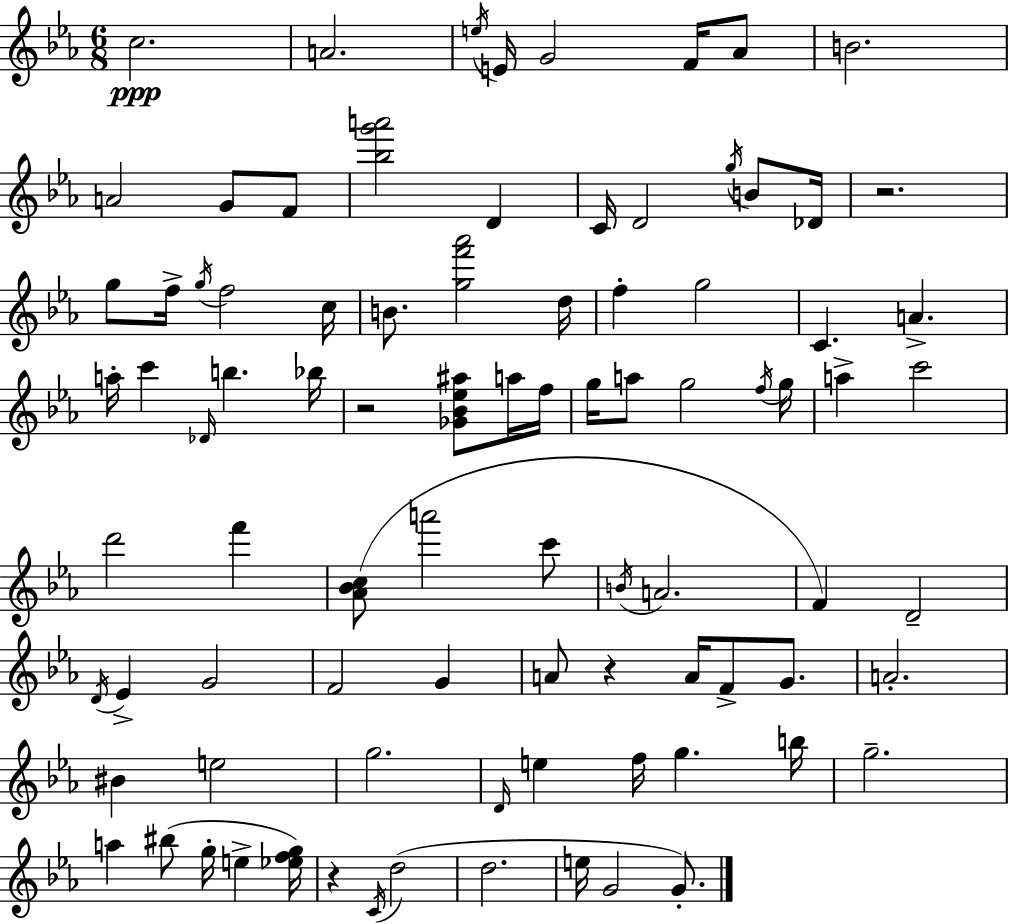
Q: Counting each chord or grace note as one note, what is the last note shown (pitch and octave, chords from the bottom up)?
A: G4